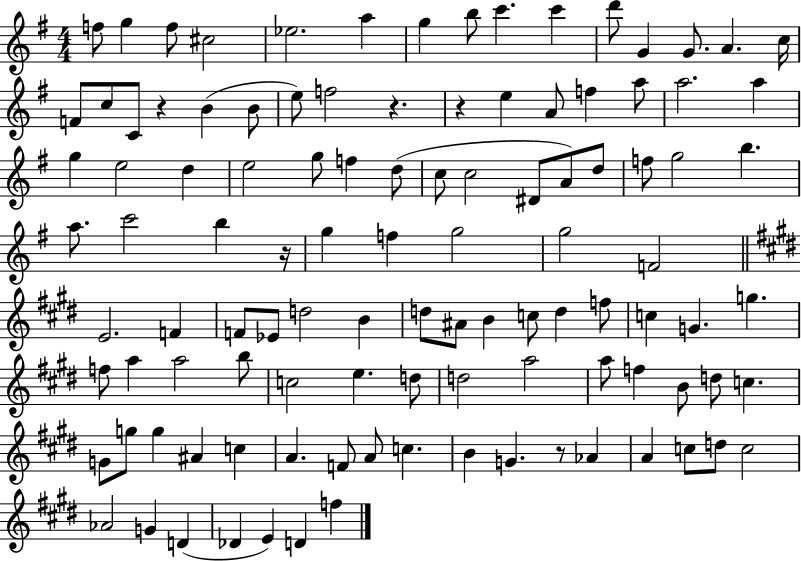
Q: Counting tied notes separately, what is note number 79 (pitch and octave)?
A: D5